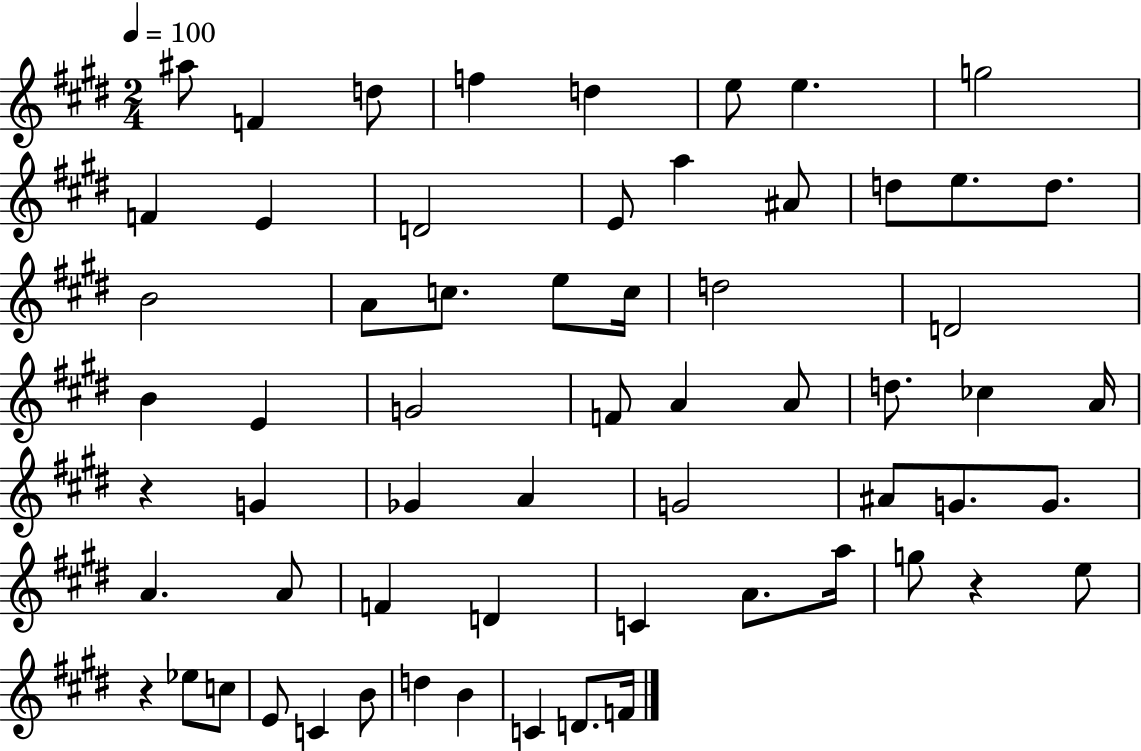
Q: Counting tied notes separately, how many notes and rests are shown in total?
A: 62